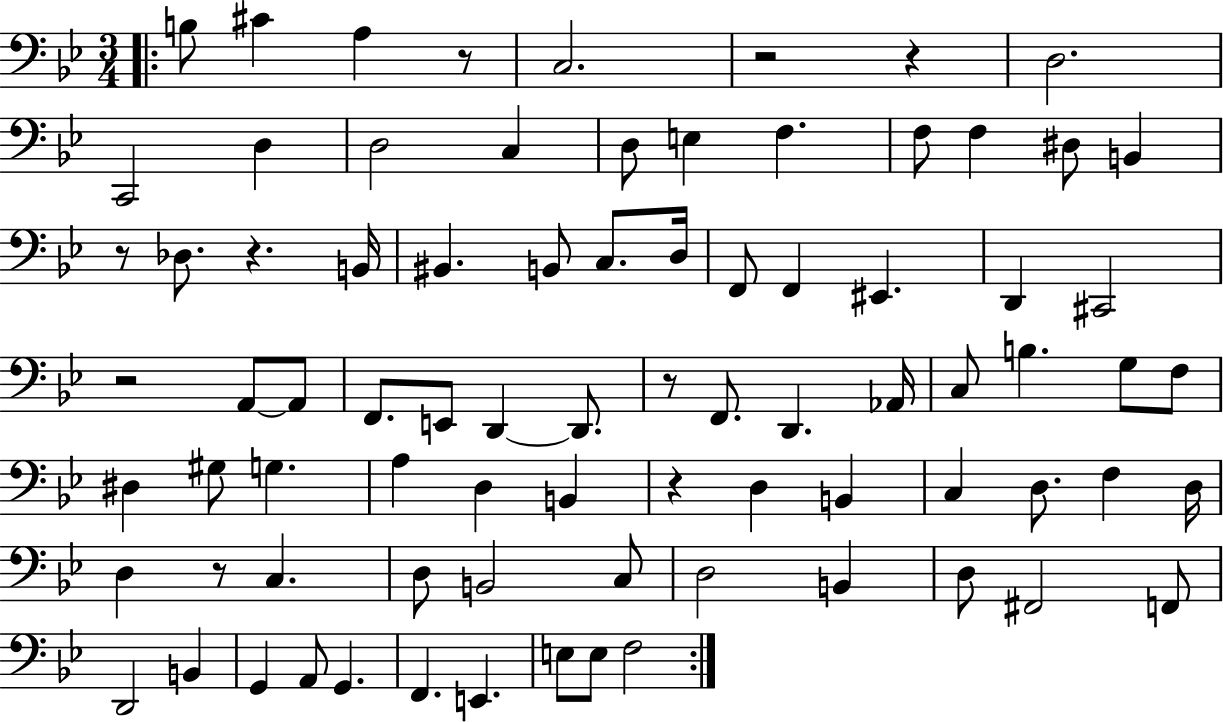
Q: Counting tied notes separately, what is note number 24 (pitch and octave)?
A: F2